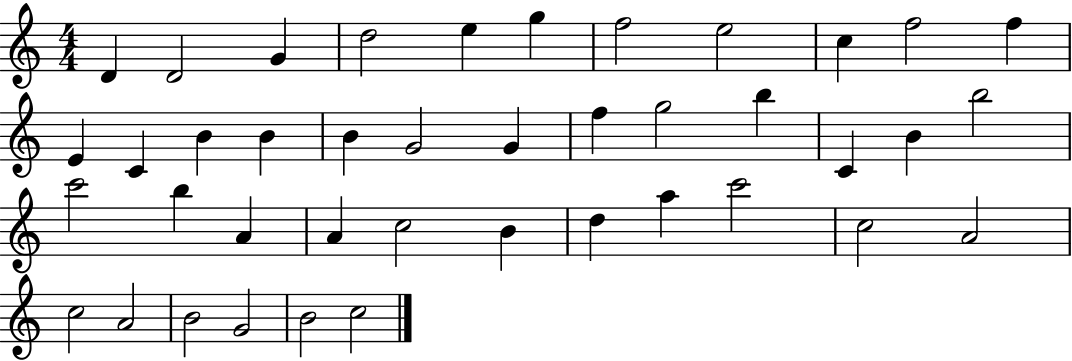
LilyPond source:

{
  \clef treble
  \numericTimeSignature
  \time 4/4
  \key c \major
  d'4 d'2 g'4 | d''2 e''4 g''4 | f''2 e''2 | c''4 f''2 f''4 | \break e'4 c'4 b'4 b'4 | b'4 g'2 g'4 | f''4 g''2 b''4 | c'4 b'4 b''2 | \break c'''2 b''4 a'4 | a'4 c''2 b'4 | d''4 a''4 c'''2 | c''2 a'2 | \break c''2 a'2 | b'2 g'2 | b'2 c''2 | \bar "|."
}